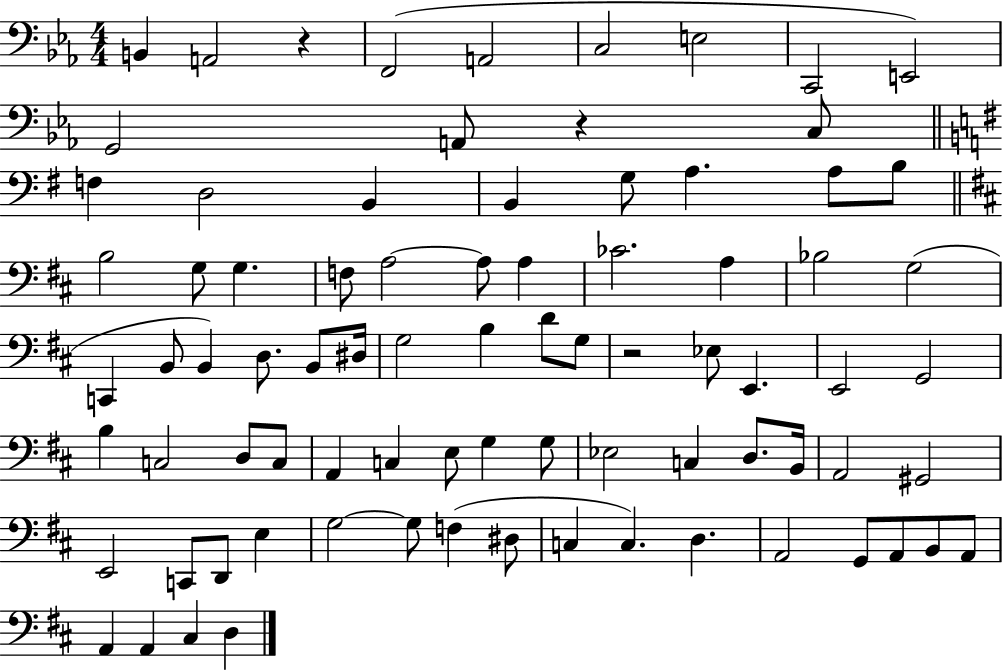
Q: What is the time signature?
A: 4/4